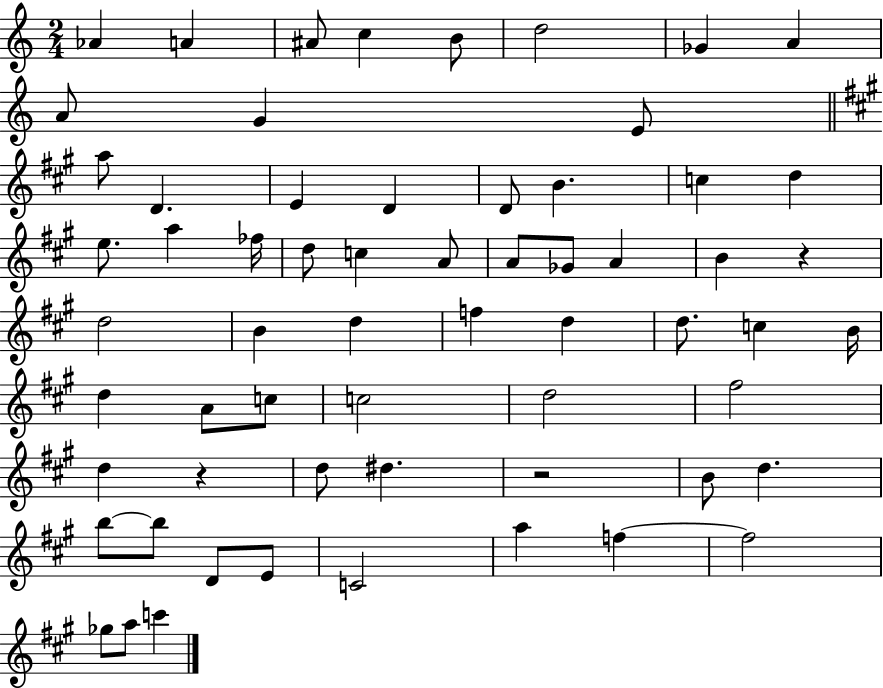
{
  \clef treble
  \numericTimeSignature
  \time 2/4
  \key c \major
  aes'4 a'4 | ais'8 c''4 b'8 | d''2 | ges'4 a'4 | \break a'8 g'4 e'8 | \bar "||" \break \key a \major a''8 d'4. | e'4 d'4 | d'8 b'4. | c''4 d''4 | \break e''8. a''4 fes''16 | d''8 c''4 a'8 | a'8 ges'8 a'4 | b'4 r4 | \break d''2 | b'4 d''4 | f''4 d''4 | d''8. c''4 b'16 | \break d''4 a'8 c''8 | c''2 | d''2 | fis''2 | \break d''4 r4 | d''8 dis''4. | r2 | b'8 d''4. | \break b''8~ b''8 d'8 e'8 | c'2 | a''4 f''4~ | f''2 | \break ges''8 a''8 c'''4 | \bar "|."
}